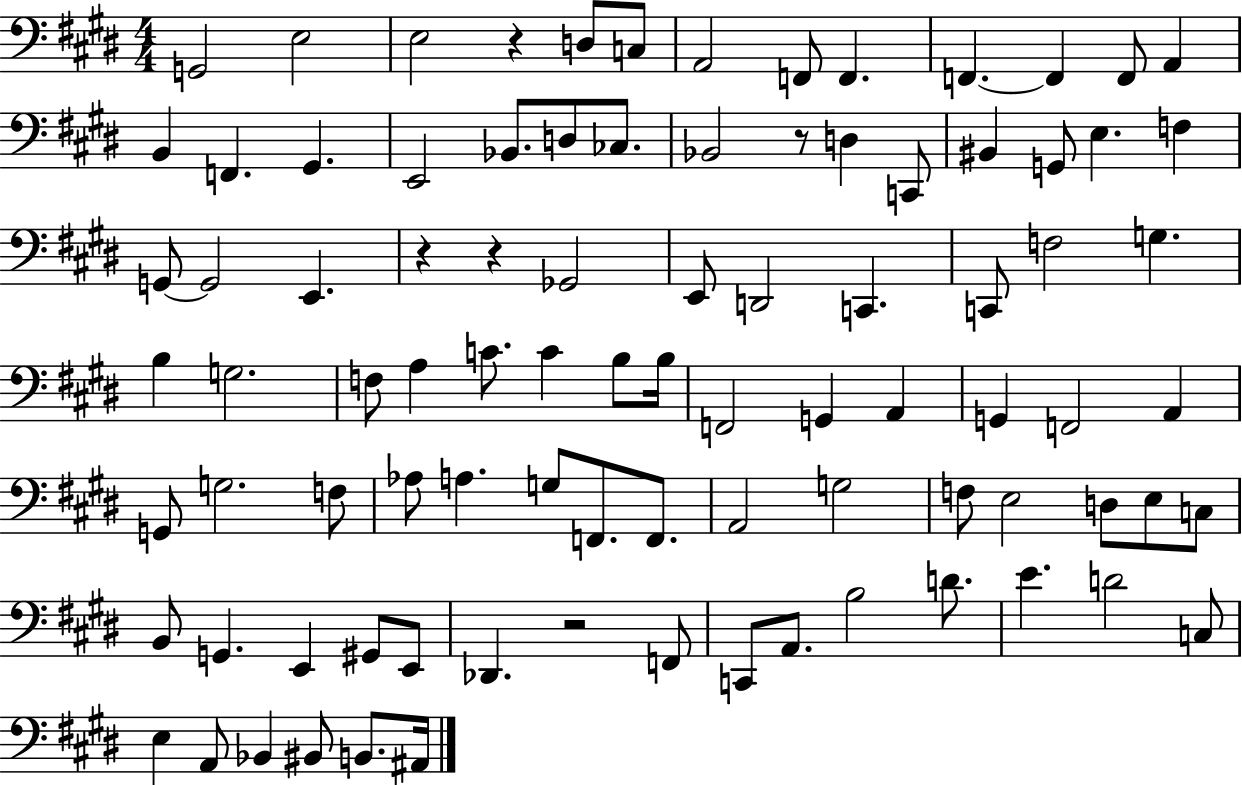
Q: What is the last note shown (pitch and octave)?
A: A#2